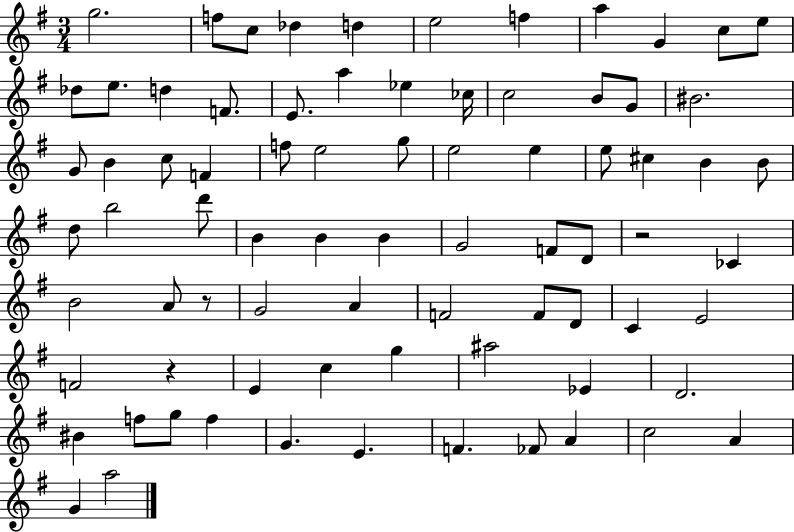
X:1
T:
M:3/4
L:1/8
K:G
g6 | =f c _d2 =d2 | e4 =f2 | a2 G2 c e |
_d e3/2 =d2 =F3/2 | E3/2 a2 _e2 _c/2 | c4 B G | ^B6 |
G B2 c =F2 | =f e4 g | e4 e2 | e ^c2 B2 B |
d b4 d' | B2 B2 B2 | G4 =F D | z4 _C2 |
B4 A z | G4 A2 | =F4 =F D | C2 E4 |
=F4 z2 | E2 c2 g2 | ^a4 _E2 | D6 |
^B2 =f g =f2 | G3 E3 | =F3 _F A2 | c4 A2 |
G2 a4 |]